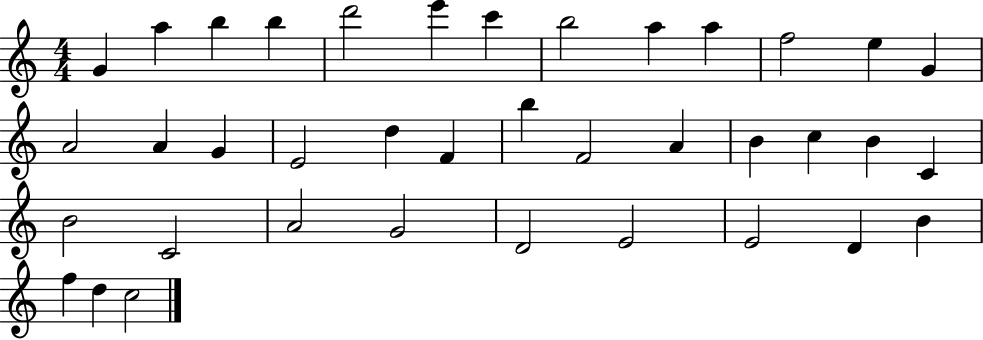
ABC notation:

X:1
T:
M:4/4
L:1/8
K:C
G2 a2 b2 b2 | d'4 e'2 c'2 | b4 a2 a2 | f4 e2 G2 |
A4 A2 G2 | E4 d2 F2 | b2 F4 A2 | B2 c2 B2 C2 |
B4 C4 | A4 G4 | D4 E4 | E4 D2 B2 |
f2 d2 c4 |]